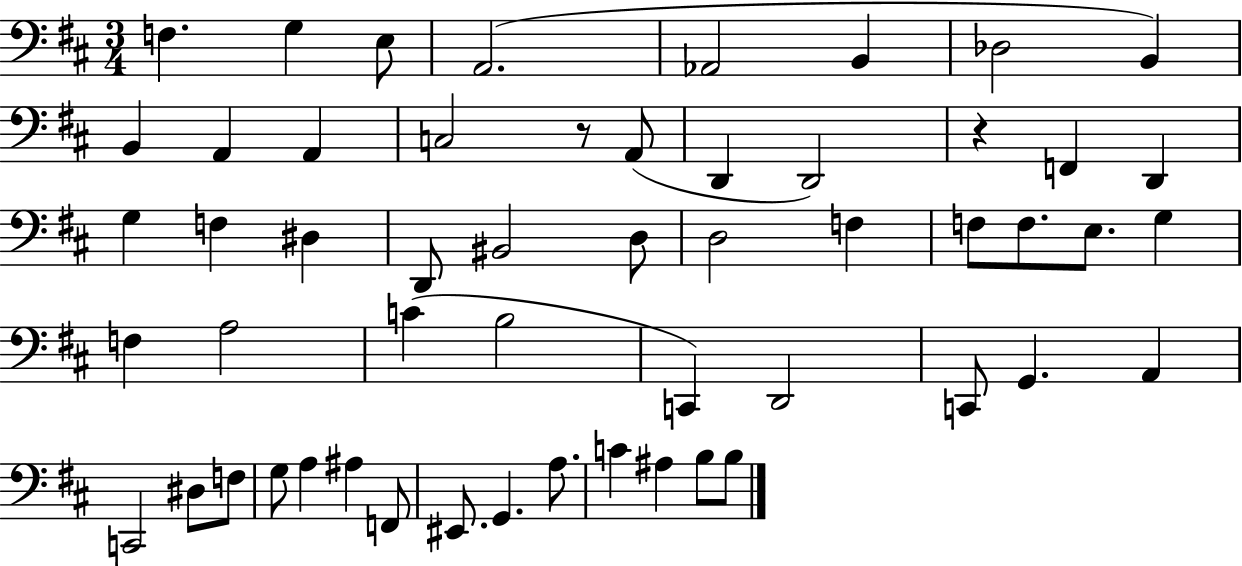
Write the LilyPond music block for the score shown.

{
  \clef bass
  \numericTimeSignature
  \time 3/4
  \key d \major
  f4. g4 e8 | a,2.( | aes,2 b,4 | des2 b,4) | \break b,4 a,4 a,4 | c2 r8 a,8( | d,4 d,2) | r4 f,4 d,4 | \break g4 f4 dis4 | d,8 bis,2 d8 | d2 f4 | f8 f8. e8. g4 | \break f4 a2 | c'4( b2 | c,4) d,2 | c,8 g,4. a,4 | \break c,2 dis8 f8 | g8 a4 ais4 f,8 | eis,8. g,4. a8. | c'4 ais4 b8 b8 | \break \bar "|."
}